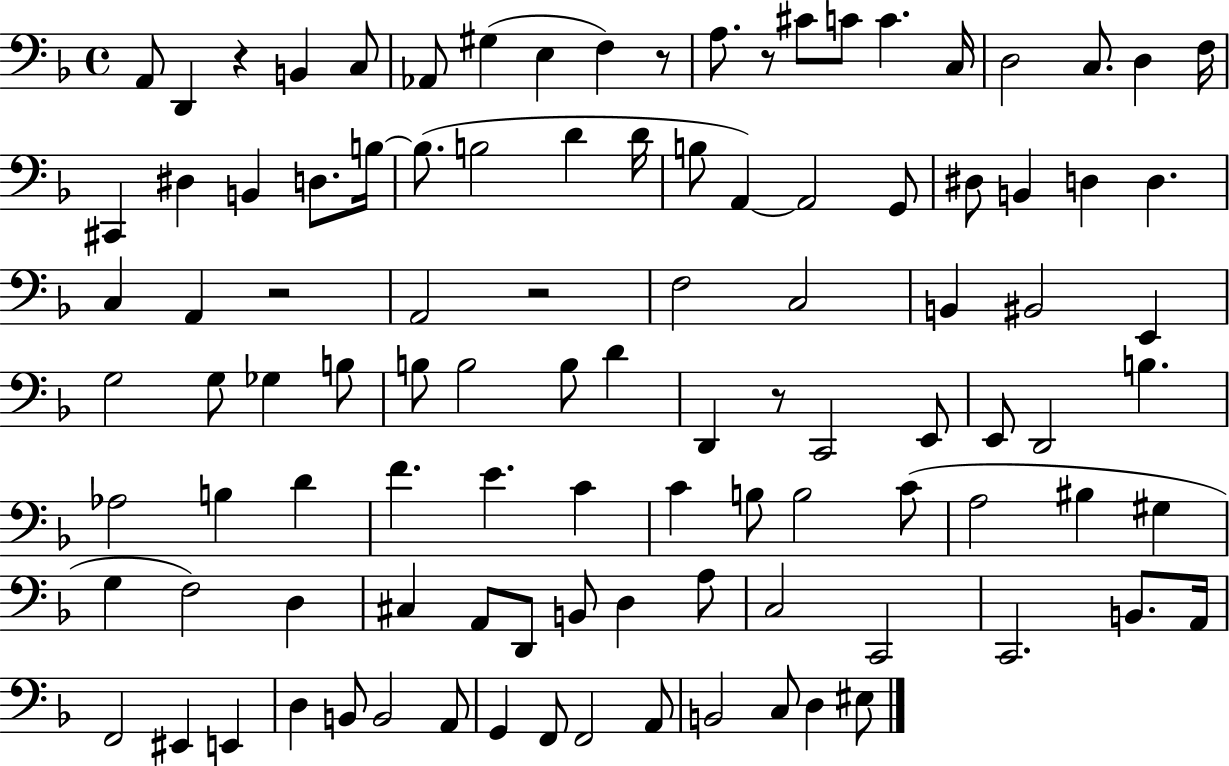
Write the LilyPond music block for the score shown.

{
  \clef bass
  \time 4/4
  \defaultTimeSignature
  \key f \major
  a,8 d,4 r4 b,4 c8 | aes,8 gis4( e4 f4) r8 | a8. r8 cis'8 c'8 c'4. c16 | d2 c8. d4 f16 | \break cis,4 dis4 b,4 d8. b16~ | b8.( b2 d'4 d'16 | b8 a,4~) a,2 g,8 | dis8 b,4 d4 d4. | \break c4 a,4 r2 | a,2 r2 | f2 c2 | b,4 bis,2 e,4 | \break g2 g8 ges4 b8 | b8 b2 b8 d'4 | d,4 r8 c,2 e,8 | e,8 d,2 b4. | \break aes2 b4 d'4 | f'4. e'4. c'4 | c'4 b8 b2 c'8( | a2 bis4 gis4 | \break g4 f2) d4 | cis4 a,8 d,8 b,8 d4 a8 | c2 c,2 | c,2. b,8. a,16 | \break f,2 eis,4 e,4 | d4 b,8 b,2 a,8 | g,4 f,8 f,2 a,8 | b,2 c8 d4 eis8 | \break \bar "|."
}